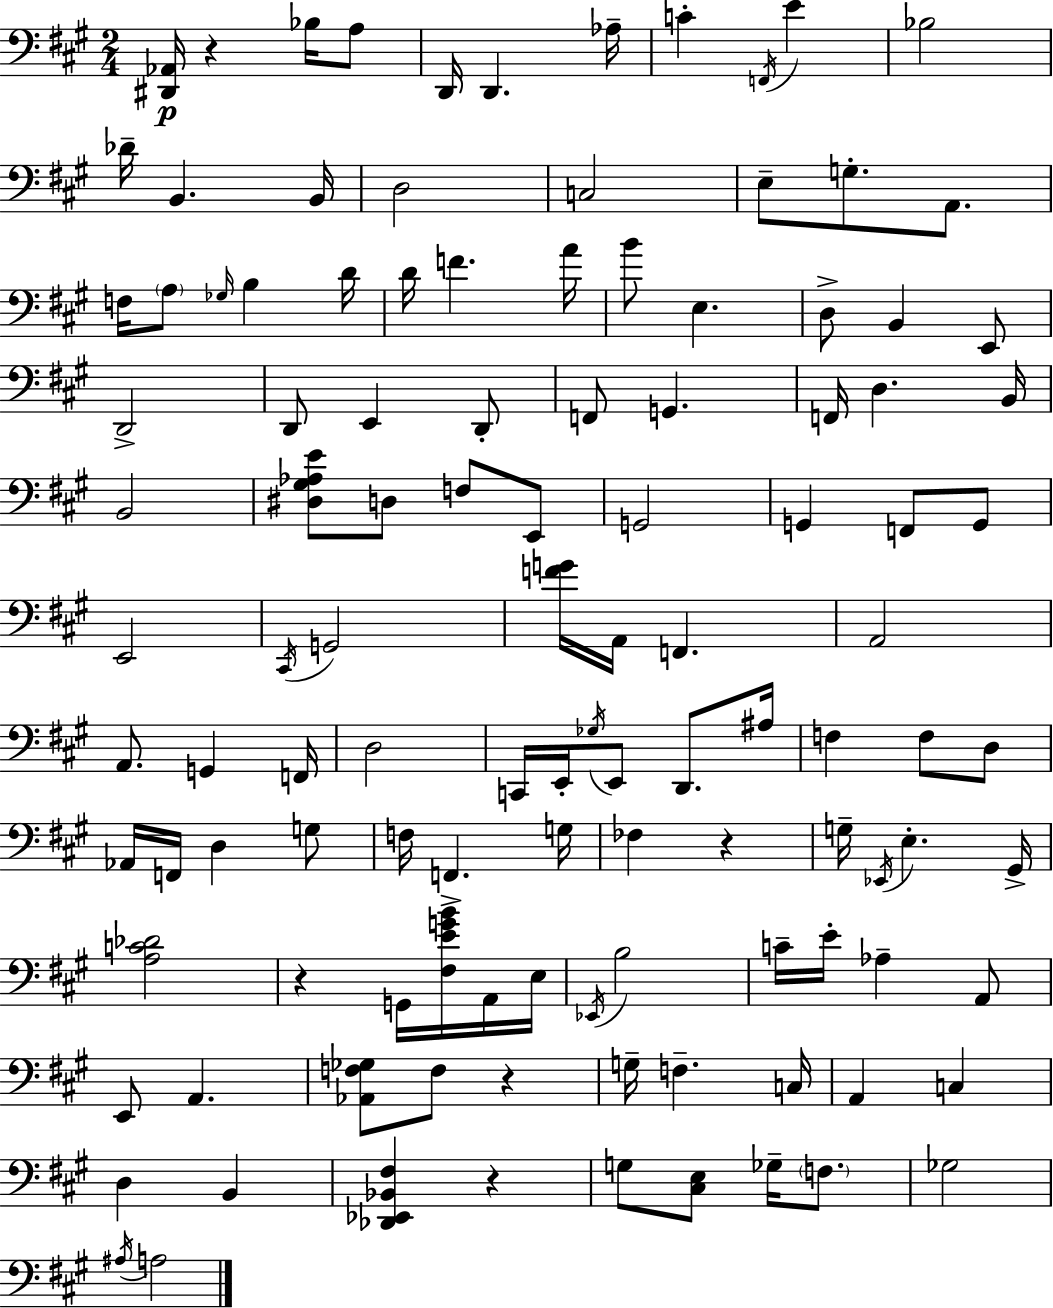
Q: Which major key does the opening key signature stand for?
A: A major